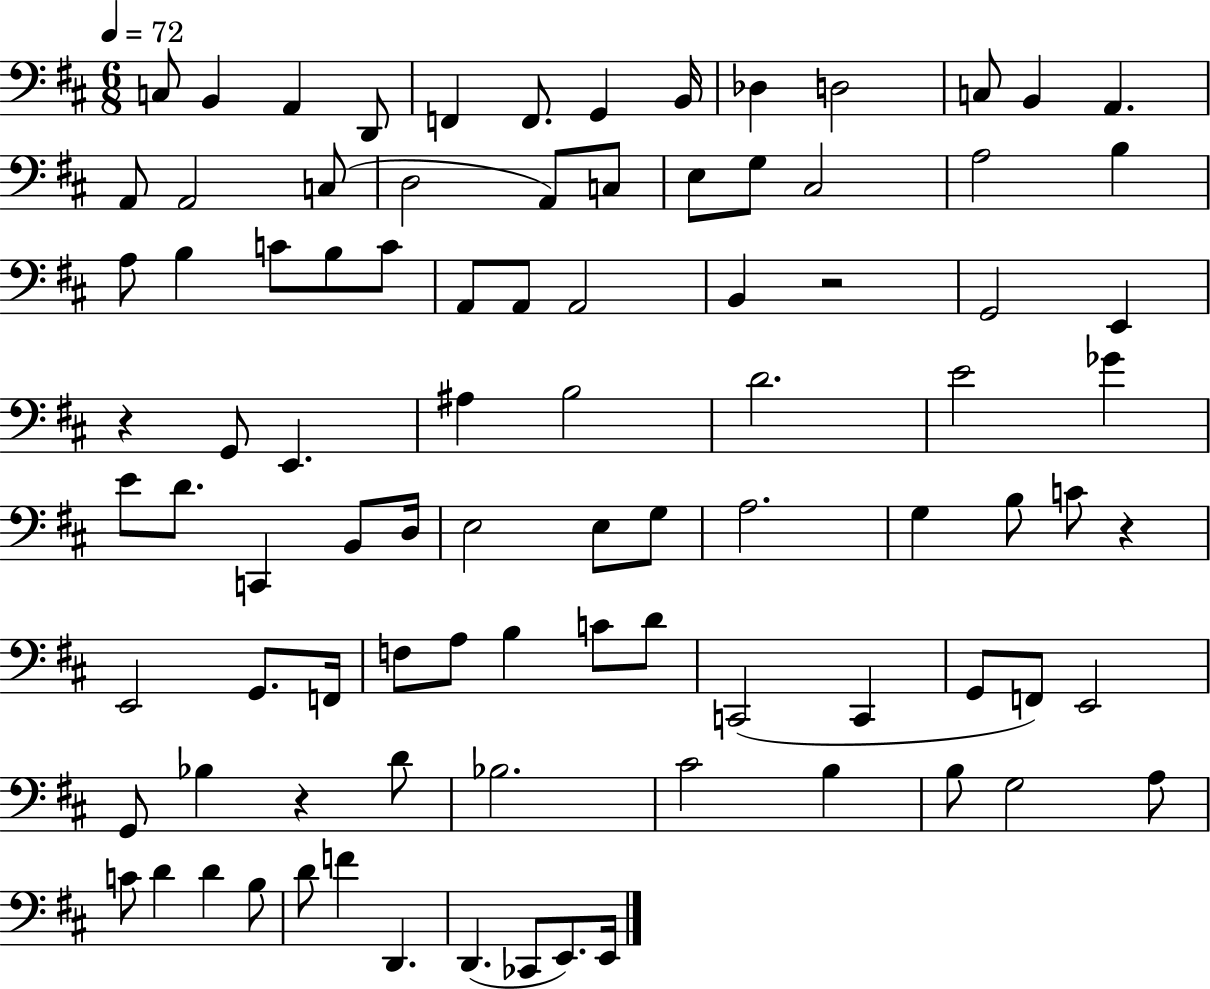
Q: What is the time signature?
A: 6/8